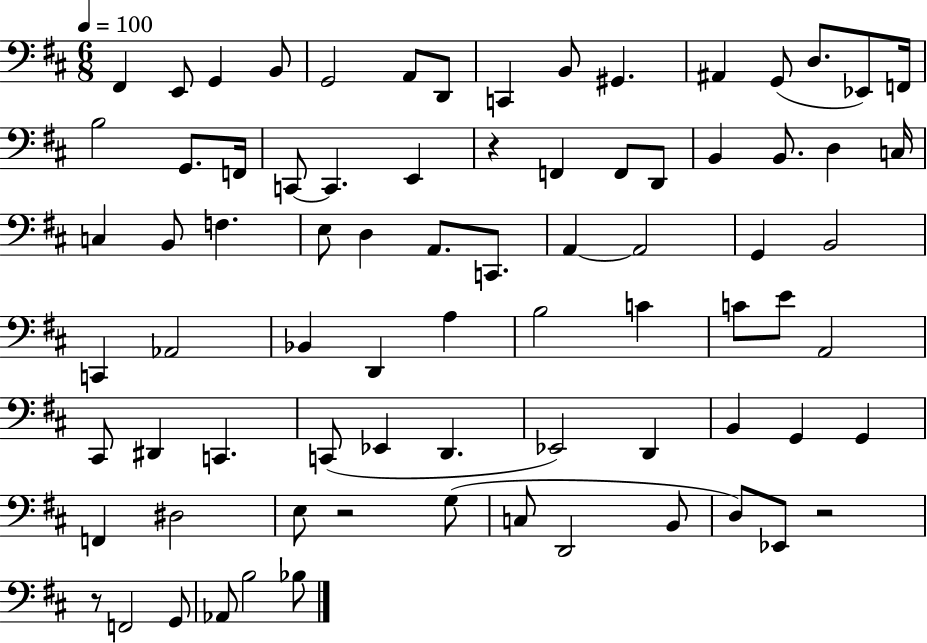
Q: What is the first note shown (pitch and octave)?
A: F#2